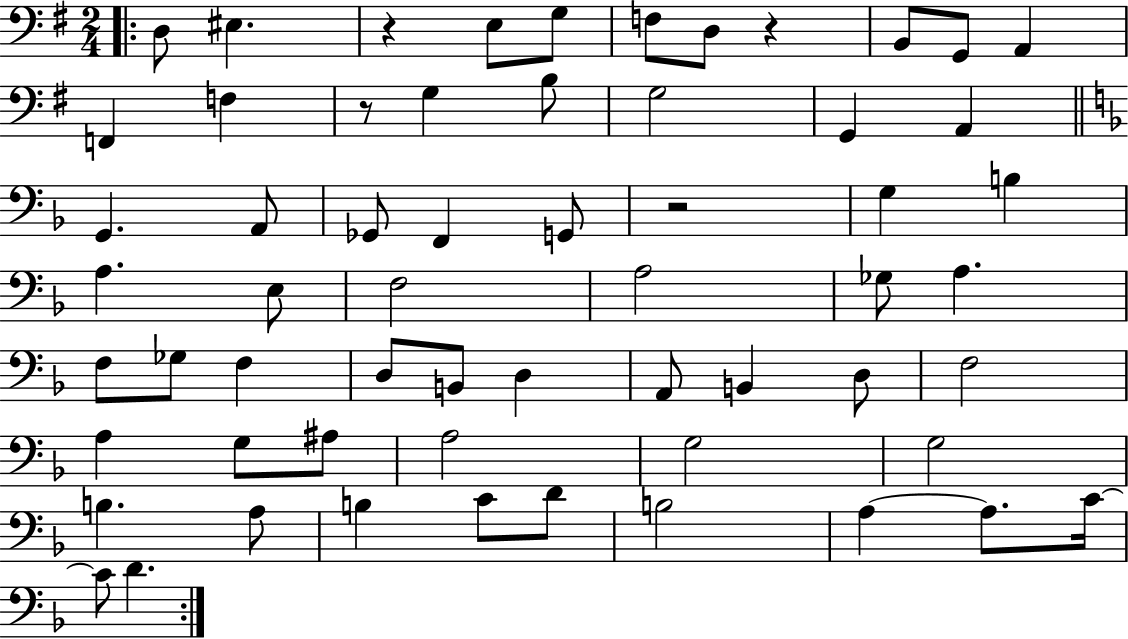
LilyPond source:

{
  \clef bass
  \numericTimeSignature
  \time 2/4
  \key g \major
  \repeat volta 2 { \bar ".|:" d8 eis4. | r4 e8 g8 | f8 d8 r4 | b,8 g,8 a,4 | \break f,4 f4 | r8 g4 b8 | g2 | g,4 a,4 | \break \bar "||" \break \key f \major g,4. a,8 | ges,8 f,4 g,8 | r2 | g4 b4 | \break a4. e8 | f2 | a2 | ges8 a4. | \break f8 ges8 f4 | d8 b,8 d4 | a,8 b,4 d8 | f2 | \break a4 g8 ais8 | a2 | g2 | g2 | \break b4. a8 | b4 c'8 d'8 | b2 | a4~ a8. c'16~ | \break c'8 d'4. | }
}